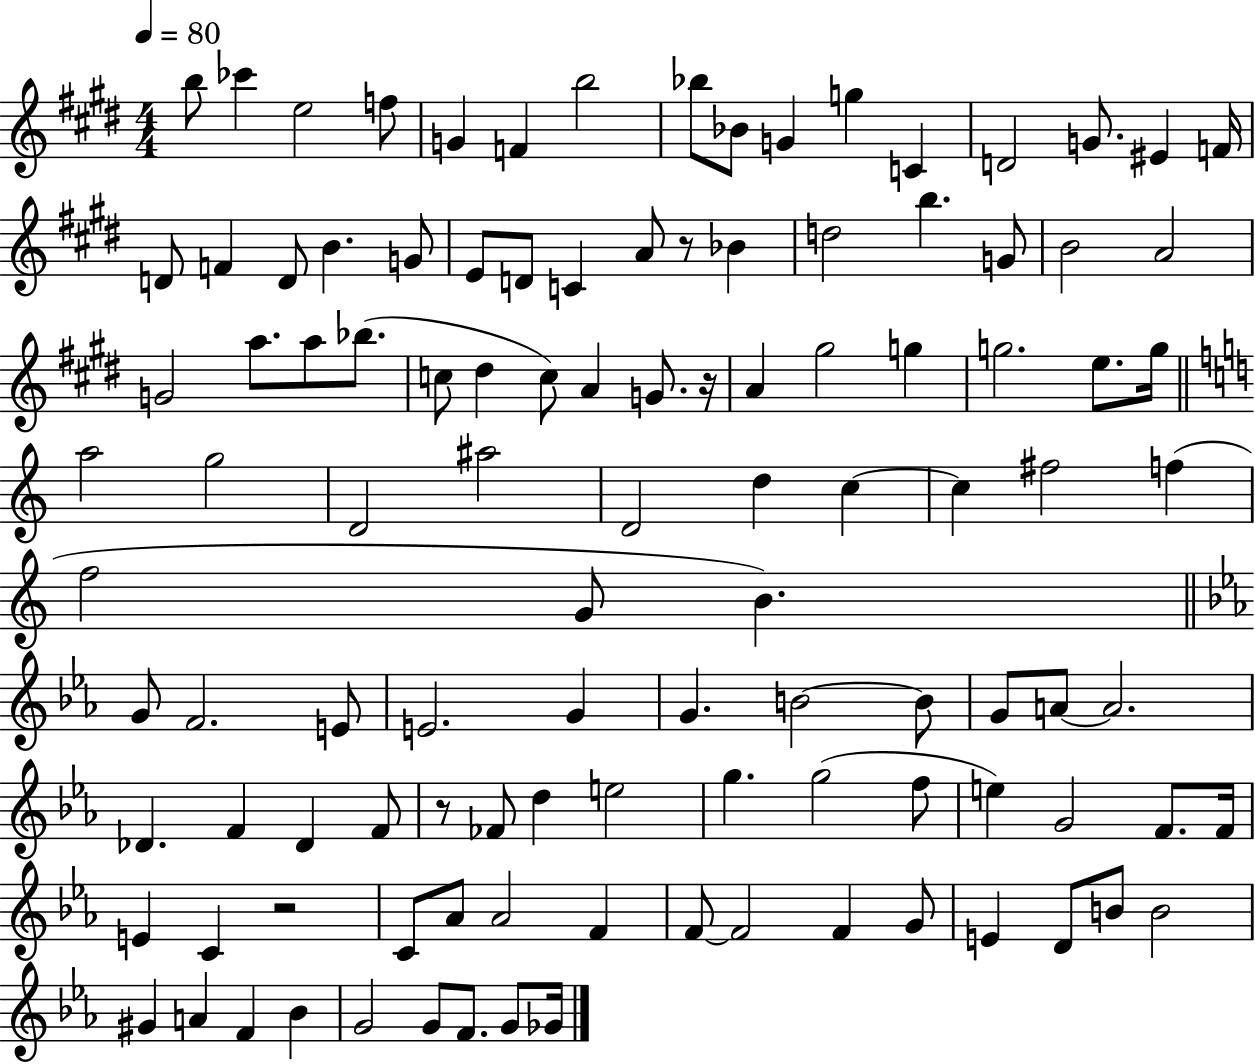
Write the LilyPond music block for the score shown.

{
  \clef treble
  \numericTimeSignature
  \time 4/4
  \key e \major
  \tempo 4 = 80
  b''8 ces'''4 e''2 f''8 | g'4 f'4 b''2 | bes''8 bes'8 g'4 g''4 c'4 | d'2 g'8. eis'4 f'16 | \break d'8 f'4 d'8 b'4. g'8 | e'8 d'8 c'4 a'8 r8 bes'4 | d''2 b''4. g'8 | b'2 a'2 | \break g'2 a''8. a''8 bes''8.( | c''8 dis''4 c''8) a'4 g'8. r16 | a'4 gis''2 g''4 | g''2. e''8. g''16 | \break \bar "||" \break \key c \major a''2 g''2 | d'2 ais''2 | d'2 d''4 c''4~ | c''4 fis''2 f''4( | \break f''2 g'8 b'4.) | \bar "||" \break \key ees \major g'8 f'2. e'8 | e'2. g'4 | g'4. b'2~ b'8 | g'8 a'8~ a'2. | \break des'4. f'4 des'4 f'8 | r8 fes'8 d''4 e''2 | g''4. g''2( f''8 | e''4) g'2 f'8. f'16 | \break e'4 c'4 r2 | c'8 aes'8 aes'2 f'4 | f'8~ f'2 f'4 g'8 | e'4 d'8 b'8 b'2 | \break gis'4 a'4 f'4 bes'4 | g'2 g'8 f'8. g'8 ges'16 | \bar "|."
}